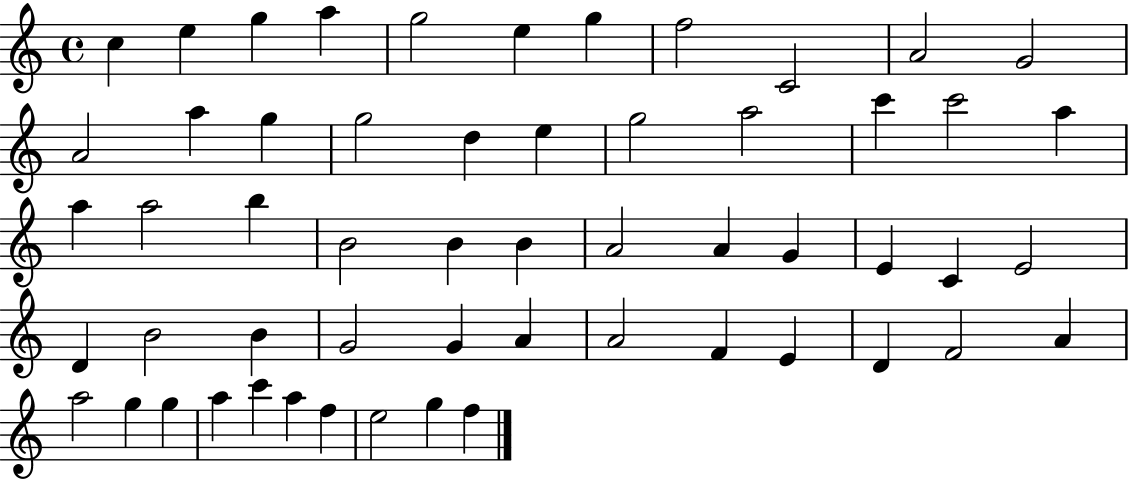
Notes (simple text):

C5/q E5/q G5/q A5/q G5/h E5/q G5/q F5/h C4/h A4/h G4/h A4/h A5/q G5/q G5/h D5/q E5/q G5/h A5/h C6/q C6/h A5/q A5/q A5/h B5/q B4/h B4/q B4/q A4/h A4/q G4/q E4/q C4/q E4/h D4/q B4/h B4/q G4/h G4/q A4/q A4/h F4/q E4/q D4/q F4/h A4/q A5/h G5/q G5/q A5/q C6/q A5/q F5/q E5/h G5/q F5/q